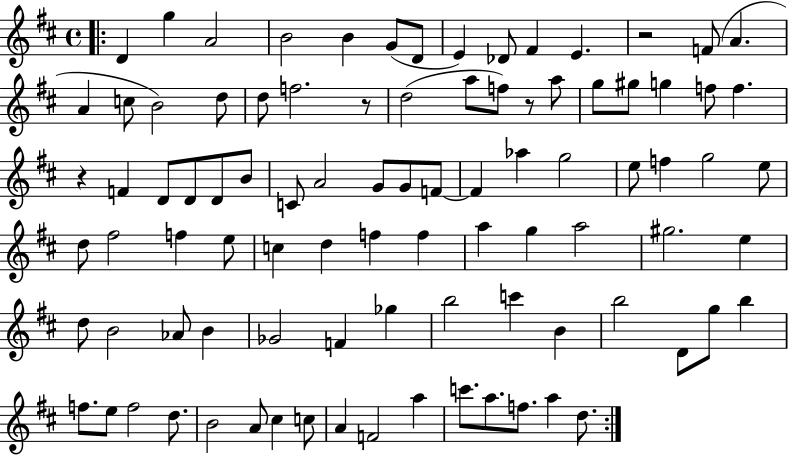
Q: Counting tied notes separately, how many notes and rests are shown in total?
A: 92